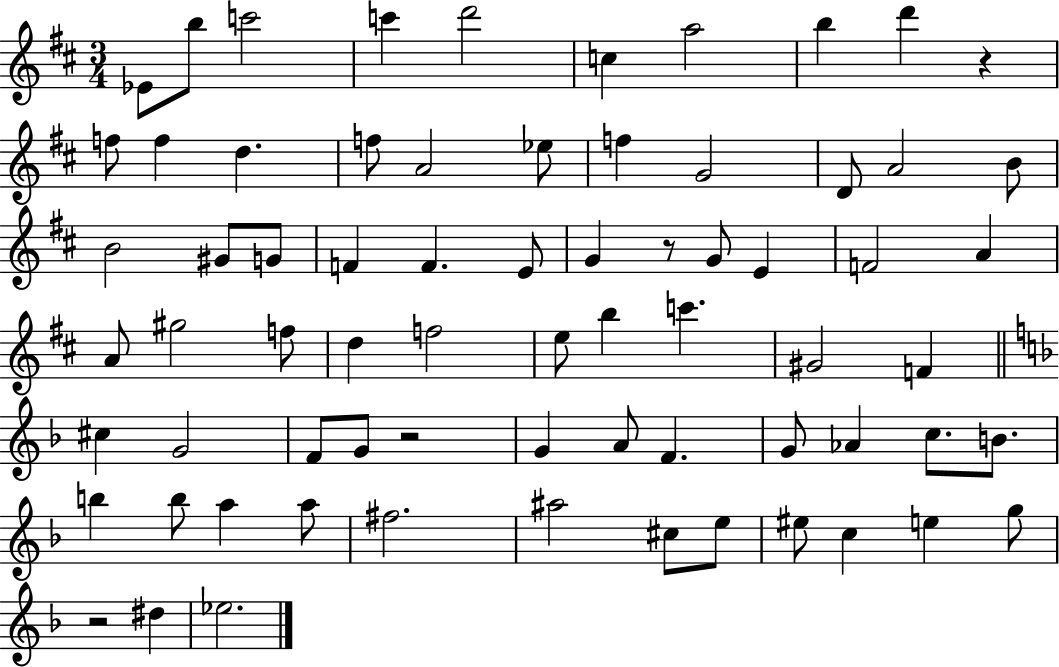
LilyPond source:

{
  \clef treble
  \numericTimeSignature
  \time 3/4
  \key d \major
  ees'8 b''8 c'''2 | c'''4 d'''2 | c''4 a''2 | b''4 d'''4 r4 | \break f''8 f''4 d''4. | f''8 a'2 ees''8 | f''4 g'2 | d'8 a'2 b'8 | \break b'2 gis'8 g'8 | f'4 f'4. e'8 | g'4 r8 g'8 e'4 | f'2 a'4 | \break a'8 gis''2 f''8 | d''4 f''2 | e''8 b''4 c'''4. | gis'2 f'4 | \break \bar "||" \break \key d \minor cis''4 g'2 | f'8 g'8 r2 | g'4 a'8 f'4. | g'8 aes'4 c''8. b'8. | \break b''4 b''8 a''4 a''8 | fis''2. | ais''2 cis''8 e''8 | eis''8 c''4 e''4 g''8 | \break r2 dis''4 | ees''2. | \bar "|."
}